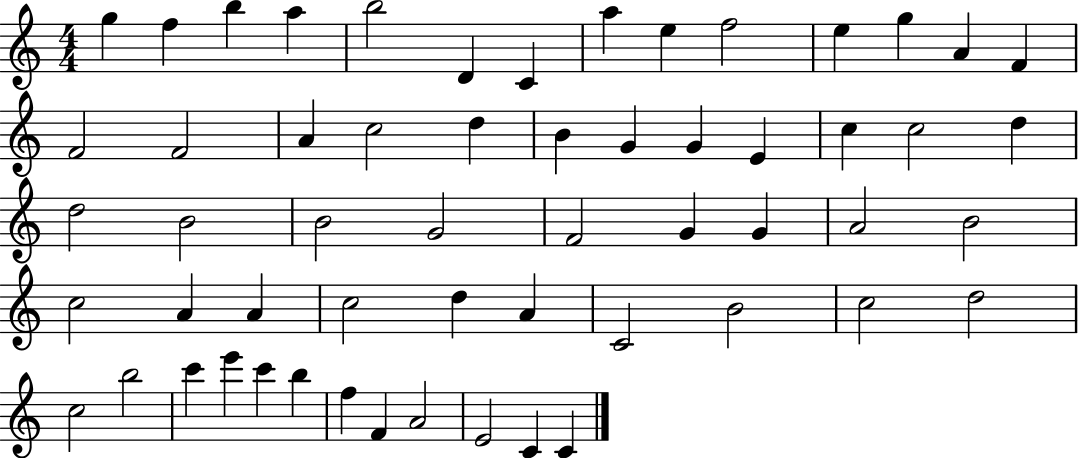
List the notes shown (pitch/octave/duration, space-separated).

G5/q F5/q B5/q A5/q B5/h D4/q C4/q A5/q E5/q F5/h E5/q G5/q A4/q F4/q F4/h F4/h A4/q C5/h D5/q B4/q G4/q G4/q E4/q C5/q C5/h D5/q D5/h B4/h B4/h G4/h F4/h G4/q G4/q A4/h B4/h C5/h A4/q A4/q C5/h D5/q A4/q C4/h B4/h C5/h D5/h C5/h B5/h C6/q E6/q C6/q B5/q F5/q F4/q A4/h E4/h C4/q C4/q